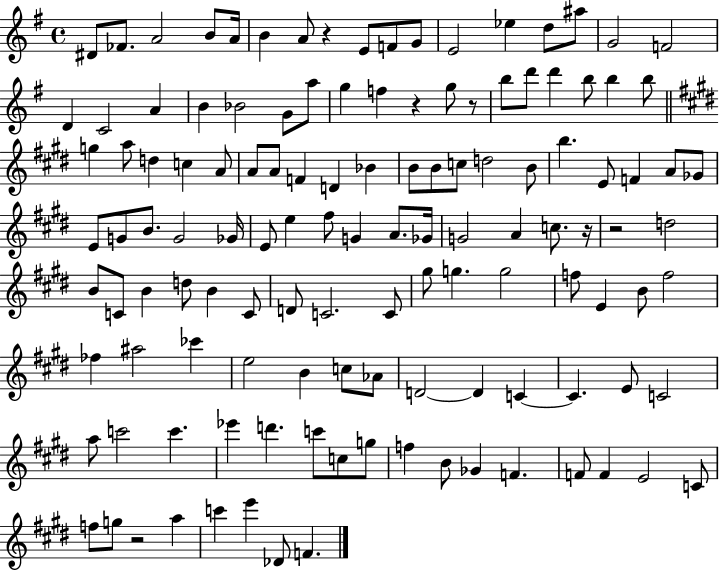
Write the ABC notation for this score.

X:1
T:
M:C
L:1/8
K:G
^D _F3/2 A4 B A/2 | B2 A z2 E =F G | E4 _e2 d ^a | G4 =F4 |
D2 C4 A2 | B2 _B4 G a | g2 =f2 z2 g z | b d' d'2 b b2 b ||
K:E
=g2 a =d2 =c2 A | A A =F2 =D2 _B2 | B B =c =d4 B | b3 E =F2 A _G |
E =G B3/2 =G4 _G/2 | E e2 f =G2 A3/2 _G/2 | =G4 A2 =c3/2 z/2 | z4 =d4 |
B =C B2 =d B2 =C | =D =C6 =C | g =g3 =g4 | =f E2 B =f4 |
_f2 ^a4 _c'2 | e4 B2 =c _A | =D4- =D2 =C2- | =C3 E =C4 |
a =c'4 =c'3 | _e'2 =d'3 =c' =c =g | =f2 B _G2 =F3 | =F =F2 E4 =C |
=f =g z4 a2 | =c'2 e'2 _D =F3 |]